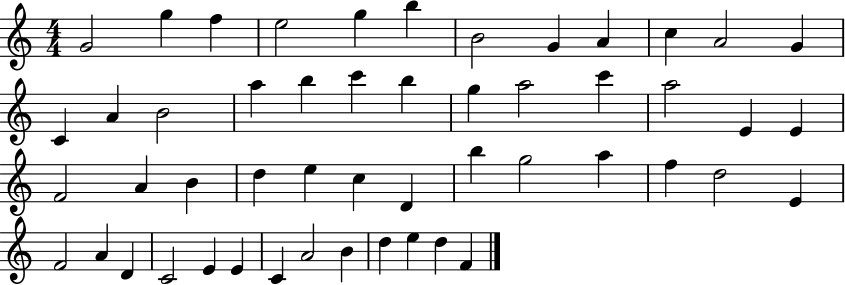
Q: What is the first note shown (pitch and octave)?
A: G4